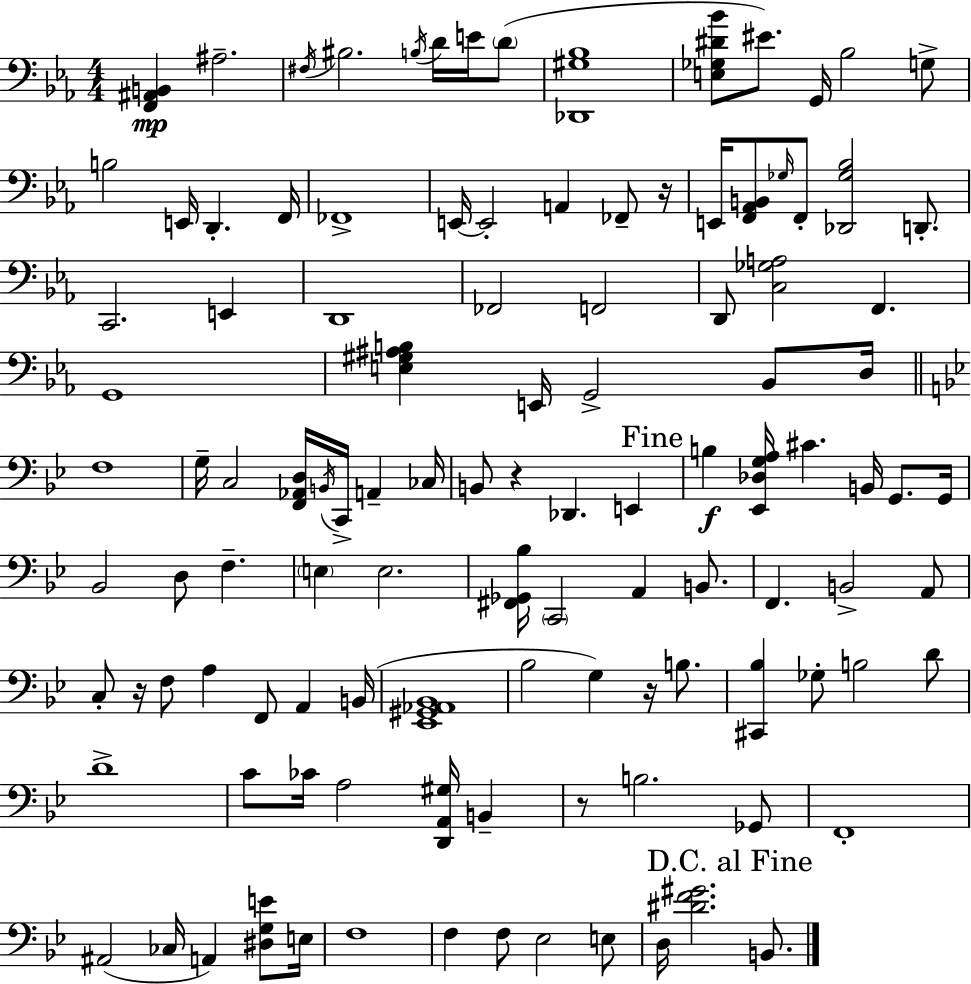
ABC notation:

X:1
T:
M:4/4
L:1/8
K:Eb clef=bass
!mp![F,,^A,,=B,,]2 !tenuto!^A,6 | {/^F,/2} ^B,6 {/=B,/2} D/2 =E/2 (D | [_D,,^G,B,]8 | [=E,_G,^DB] ^E3/2) =G,,/2 B,4 !accent!=G, |
=B,4 =E,,/2 .D,,3 F,,/2 | !accent!_F,,8 | =E,,/2- .=E,,4 =A,,2 !tenuto!_F,, z/2 | =E,,/2 [F,,A,,=B,,] {_G,/2} .F,, [_D,,_G,_B,]4 .=D,,3/2 |
C,,6 =E,,2 | D,,8 | _F,,4 =F,,4 | D,, [C,_G,=A,]4 F,,3 |
G,,8 | [=E,^G,^A,=B,]2 =E,,/2 !accent!=G,,4 _B,, D,/2 ||
K:Bb clef=bass
F,8 | !tenuto!G,/2 C,4 [F,,_A,,D,]/2 {/=B,,/2} !accent!C,,/2 !tenuto!=A,,2 _C,/2 | =B,, z2 _D,,3 =E,,2 "^Fine"| !f!=B,2 [E,,_D,G,A,]/2 ^C3 =B,,/2 G,,3/2 G,,/2 |
B,,4 D, !tenuto!F,3 | =E,2 =E,6 | [^F,,_G,,B,]/2 C,,4 A,,2 =B,,3/2 | F,,3 !accent!=B,,4 A,, |
.C, z/2 F, A,2 F,, A,,2 (=B,,/2 | [E,,^G,,_A,,B,,]8 | B,4 G,2) z/2 =B,3/2 | [^C,,B,]2 ._G, =B,4 D |
!accent!D8 | C _C/2 A,4 [D,,A,,^G,]/2 !tenuto!=B,,2 | z =B,6 _G,, | .F,,8 |
(^A,,4 _C,/2 =A,,2) [^D,G,=E] =E,/2 | F,8 | F,2 F, E,4 =E, | D,/2 [^DF^G]6 =B,,3/2 "^D.C. al Fine"|]